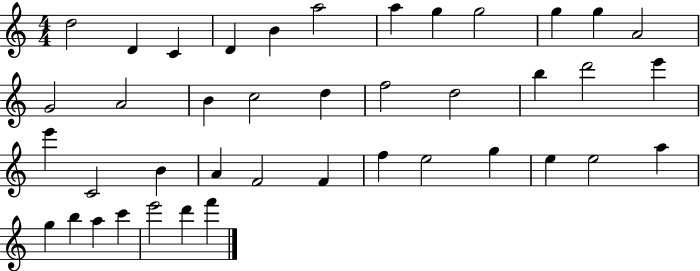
X:1
T:
M:4/4
L:1/8
K:C
d4 D2 C2 | D2 B2 a4 | a2 g2 g4 | g2 g2 A4 |
G4 A4 | B2 c4 d2 | f4 d4 | b2 d'4 e'2 |
e'2 C4 B2 | A2 F4 F2 | f2 e4 g2 | e2 e4 a2 |
g2 b2 a2 c'2 | e'4 d'2 f'2 |]